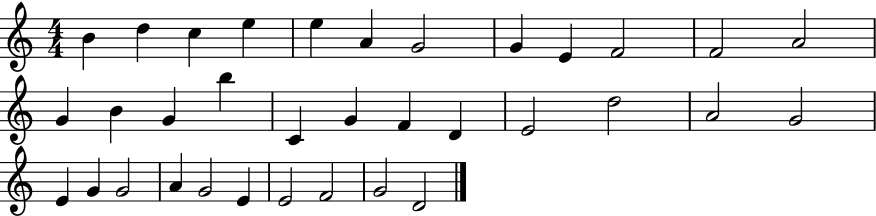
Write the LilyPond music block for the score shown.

{
  \clef treble
  \numericTimeSignature
  \time 4/4
  \key c \major
  b'4 d''4 c''4 e''4 | e''4 a'4 g'2 | g'4 e'4 f'2 | f'2 a'2 | \break g'4 b'4 g'4 b''4 | c'4 g'4 f'4 d'4 | e'2 d''2 | a'2 g'2 | \break e'4 g'4 g'2 | a'4 g'2 e'4 | e'2 f'2 | g'2 d'2 | \break \bar "|."
}